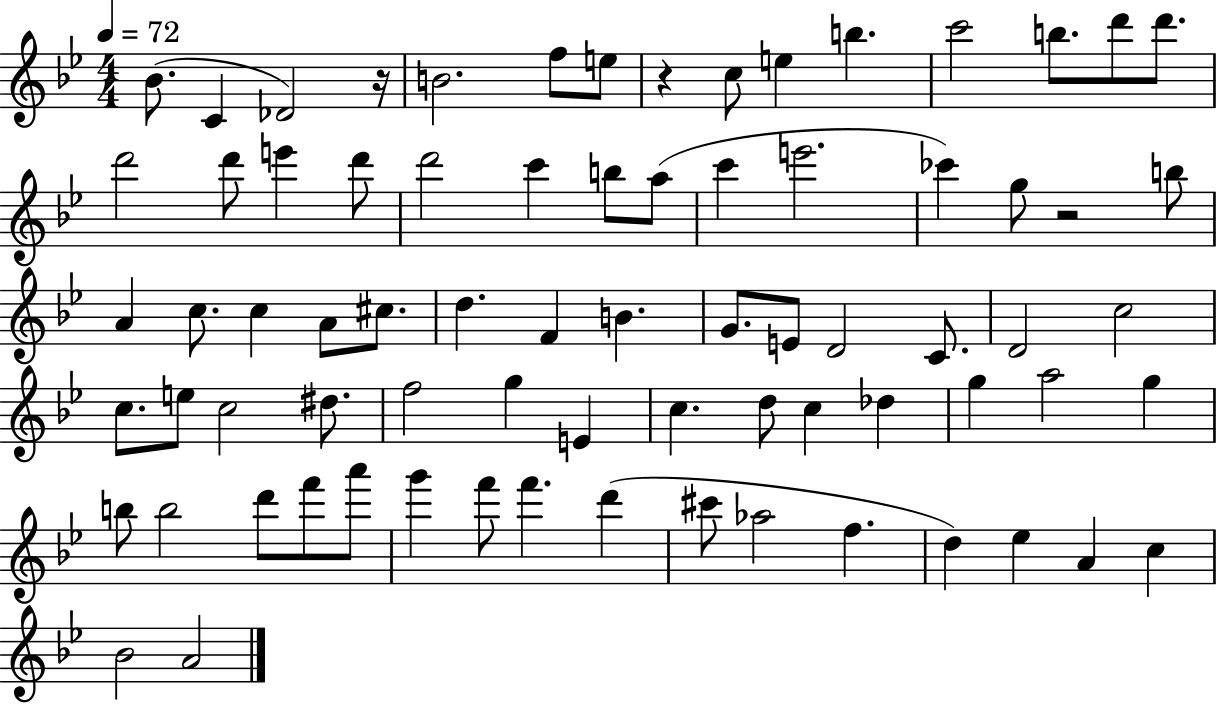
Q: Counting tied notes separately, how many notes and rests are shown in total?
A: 75